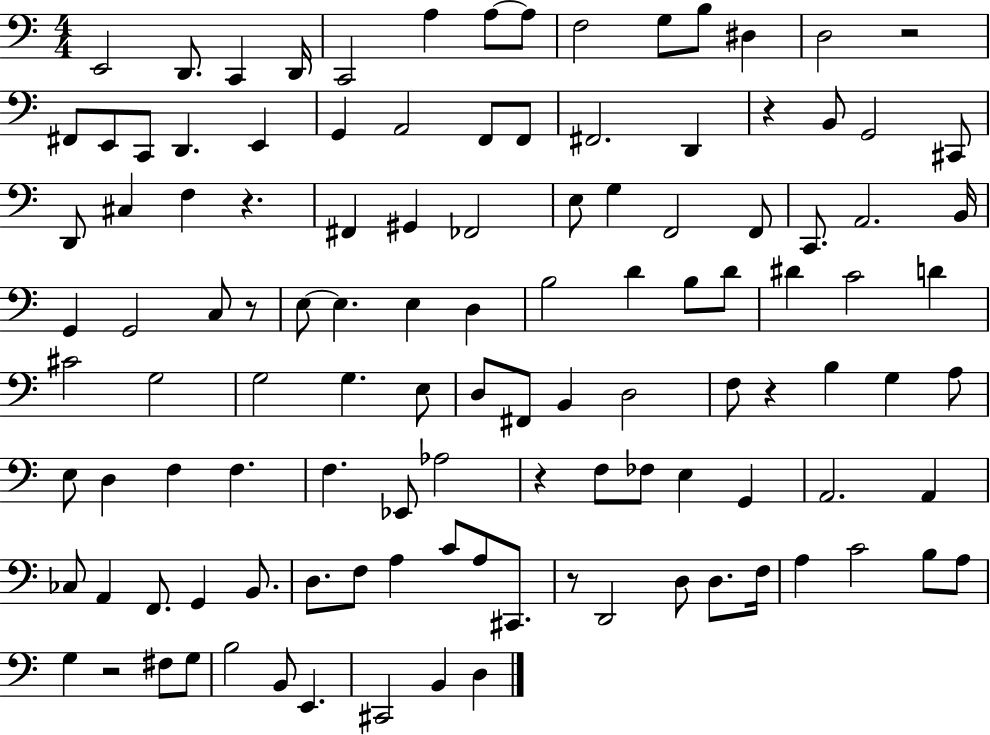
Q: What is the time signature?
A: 4/4